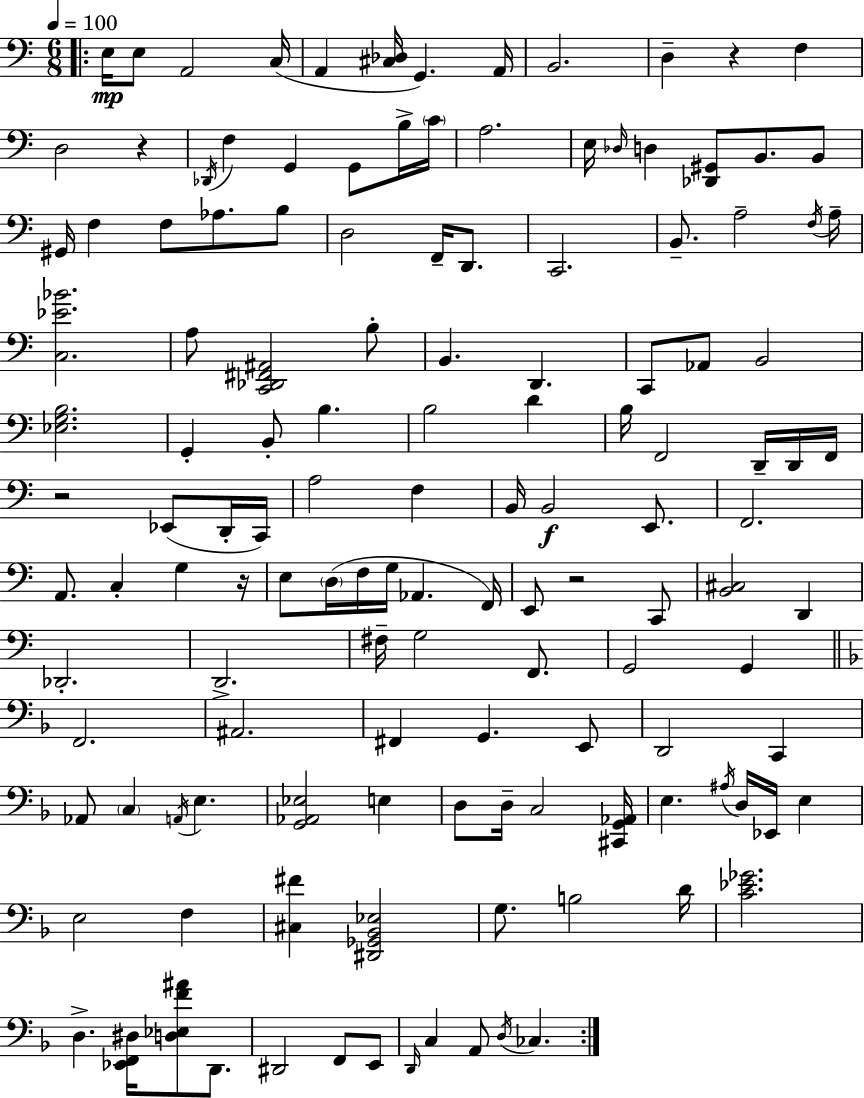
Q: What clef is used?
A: bass